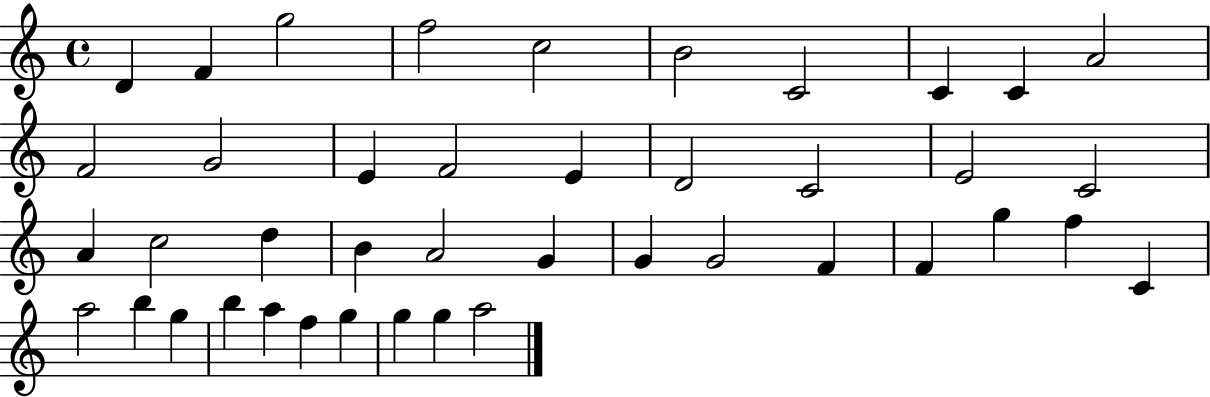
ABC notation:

X:1
T:
M:C
L:1/8
K:C
D2 F2 g4 | f4 c4 | B4 C4 | C2 C2 A4 |
F4 G4 | E2 F4 E2 | D4 C4 | E4 C4 |
A2 c4 d2 | B2 A4 G2 | G2 G4 F2 | F2 g2 f2 C2 |
a4 b2 g2 | b2 a2 f2 g2 | g2 g2 a4 |]